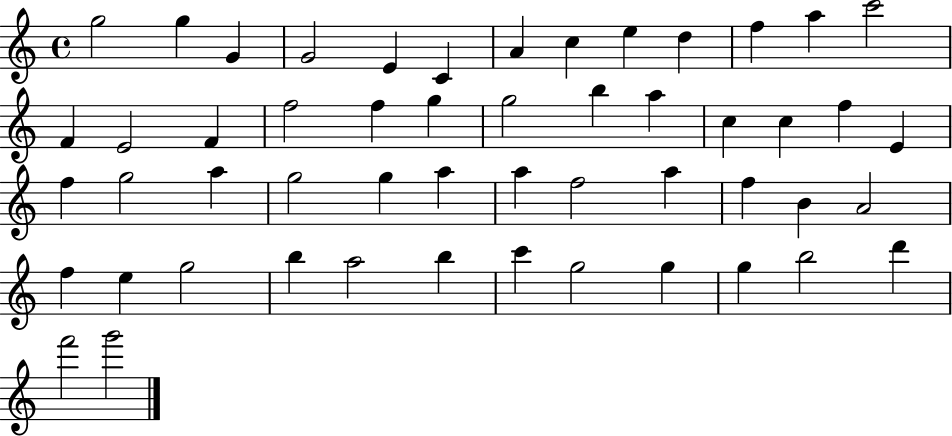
X:1
T:
M:C
L:1/8
K:C
g4 g2 G2 | G4 E2 C2 | A2 c2 e2 d2 | f2 a2 c'4 |
F2 E4 F2 | f4 f2 g2 | g4 b2 a2 | c2 c2 f2 E2 |
f2 g4 a2 | g4 g2 a2 | a2 f4 a2 | f2 B2 A4 |
f2 e2 g4 | b2 a4 b2 | c'2 g4 g2 | g2 b4 d'2 |
f'4 g'4 |]